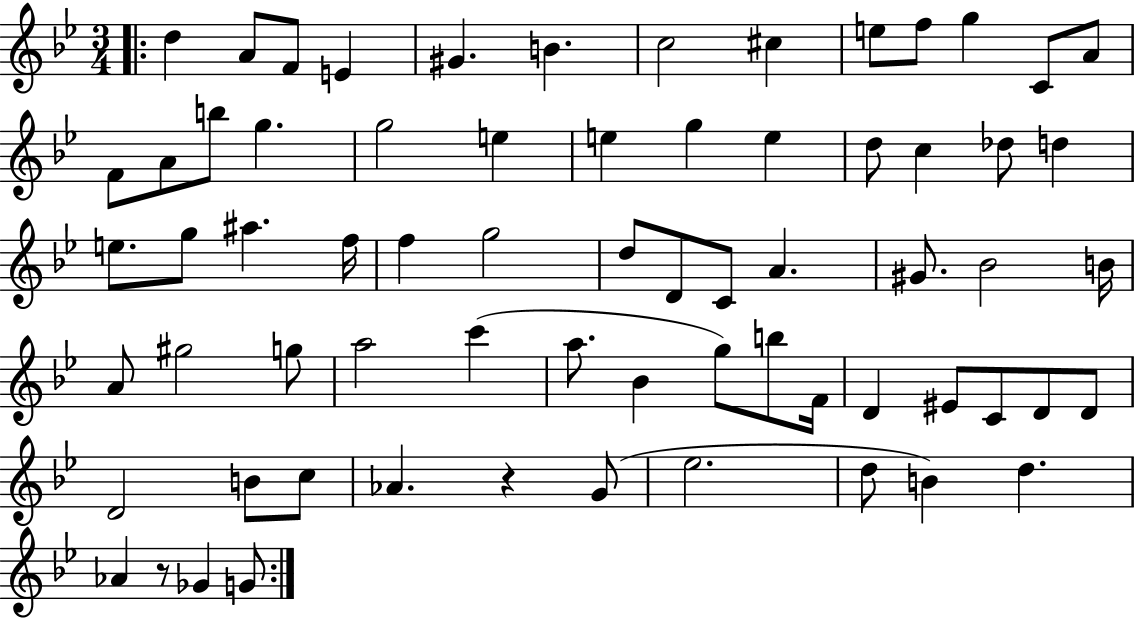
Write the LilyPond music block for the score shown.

{
  \clef treble
  \numericTimeSignature
  \time 3/4
  \key bes \major
  \repeat volta 2 { \bar ".|:" d''4 a'8 f'8 e'4 | gis'4. b'4. | c''2 cis''4 | e''8 f''8 g''4 c'8 a'8 | \break f'8 a'8 b''8 g''4. | g''2 e''4 | e''4 g''4 e''4 | d''8 c''4 des''8 d''4 | \break e''8. g''8 ais''4. f''16 | f''4 g''2 | d''8 d'8 c'8 a'4. | gis'8. bes'2 b'16 | \break a'8 gis''2 g''8 | a''2 c'''4( | a''8. bes'4 g''8) b''8 f'16 | d'4 eis'8 c'8 d'8 d'8 | \break d'2 b'8 c''8 | aes'4. r4 g'8( | ees''2. | d''8 b'4) d''4. | \break aes'4 r8 ges'4 g'8 | }
}